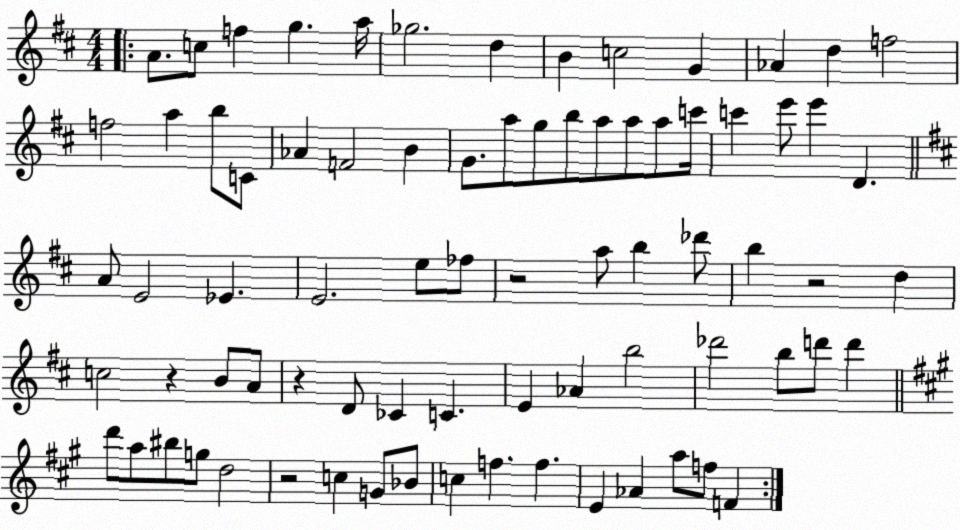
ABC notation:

X:1
T:
M:4/4
L:1/8
K:D
|: A3/2 =c =f2 g3 a/2 | _g6 d2 | B2 =c4 G2 | _A2 d2 =f4 |
=f4 a2 b =C | _A2 =F4 B2 | G3/2 a g b a a a =c'/2 | =c'2 e' e'2 D3 ||
K:Bm
A E4 _E3 | E6 e _f | z4 a b2 _d' | b2 z4 d2 |
=c4 z2 B A | z2 D _C2 =C3 | E2 _A2 b4 | _d'4 b =d' =d'2 ||
K:A
d' a ^b =g d4 | z4 =c2 =G _B | =c2 =f3 =f3 | E2 _A2 =a =f =F2 :|